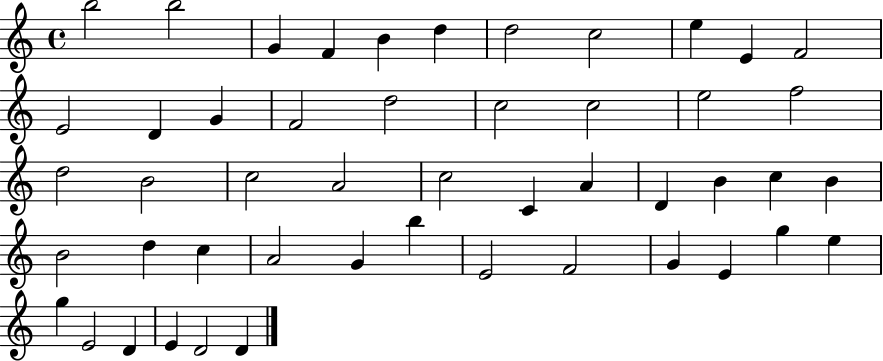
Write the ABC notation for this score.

X:1
T:
M:C
L:1/8
K:C
b4 b4 | G2 F2 B2 d2 | d4 c4 | e2 E2 F4 |
E4 D2 G2 | F4 d4 | c4 c4 | e4 f4 |
d4 B4 | c4 A4 | c4 C2 A2 | D2 B2 c2 B2 |
B4 d2 c2 | A4 G2 b2 | E4 F4 | G2 E2 g2 e2 |
g2 E4 D2 | E2 D4 D2 |]